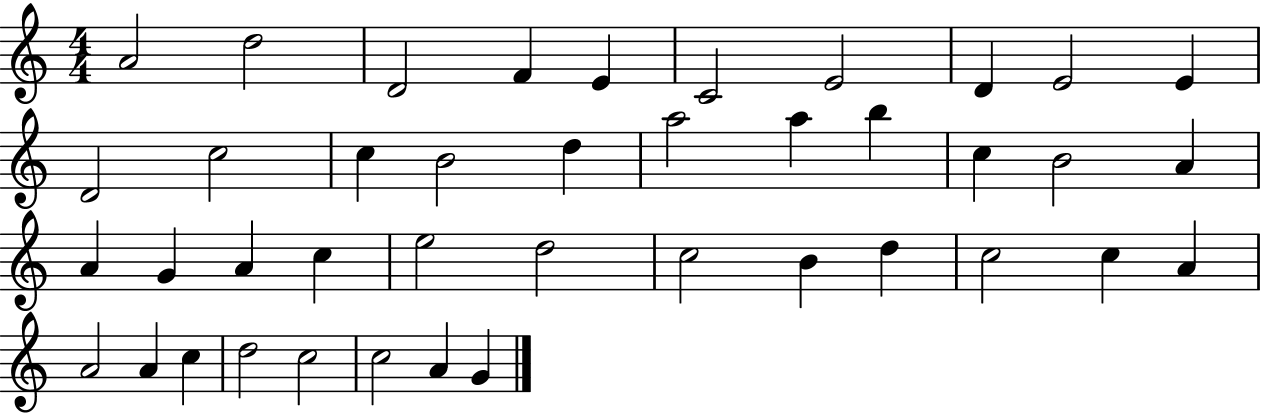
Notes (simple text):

A4/h D5/h D4/h F4/q E4/q C4/h E4/h D4/q E4/h E4/q D4/h C5/h C5/q B4/h D5/q A5/h A5/q B5/q C5/q B4/h A4/q A4/q G4/q A4/q C5/q E5/h D5/h C5/h B4/q D5/q C5/h C5/q A4/q A4/h A4/q C5/q D5/h C5/h C5/h A4/q G4/q